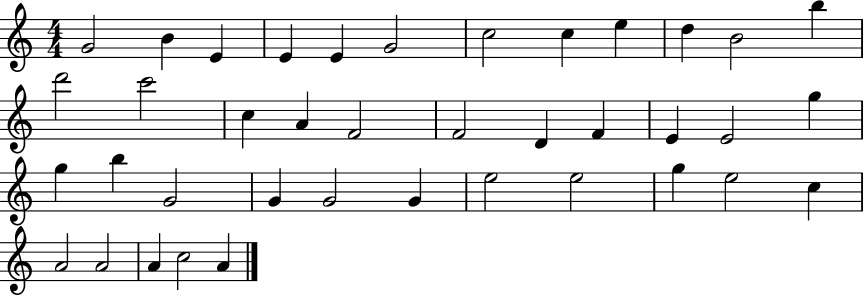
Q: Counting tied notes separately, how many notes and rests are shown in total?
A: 39